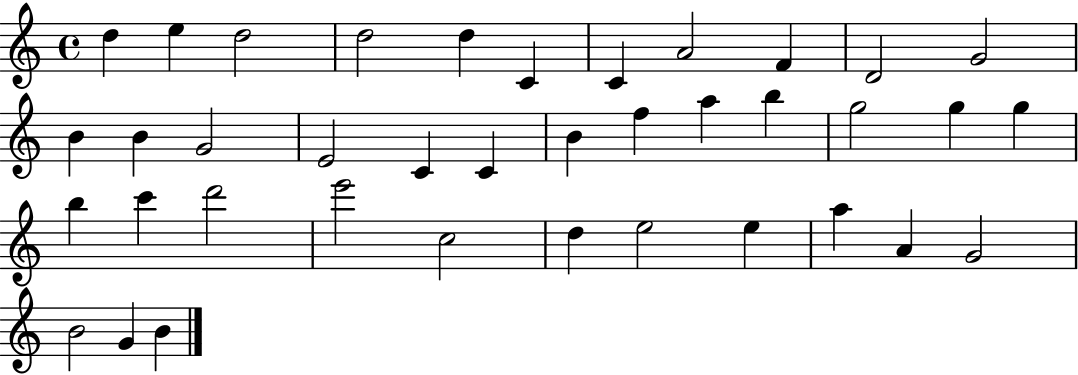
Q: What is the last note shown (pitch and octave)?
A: B4